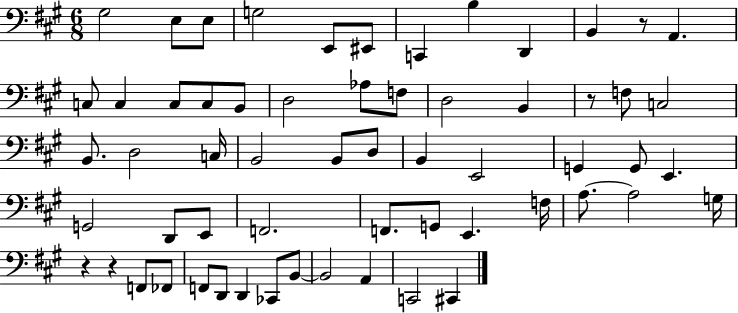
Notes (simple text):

G#3/h E3/e E3/e G3/h E2/e E#2/e C2/q B3/q D2/q B2/q R/e A2/q. C3/e C3/q C3/e C3/e B2/e D3/h Ab3/e F3/e D3/h B2/q R/e F3/e C3/h B2/e. D3/h C3/s B2/h B2/e D3/e B2/q E2/h G2/q G2/e E2/q. G2/h D2/e E2/e F2/h. F2/e. G2/e E2/q. F3/s A3/e. A3/h G3/s R/q R/q F2/e Fb2/e F2/e D2/e D2/q Cb2/e B2/e B2/h A2/q C2/h C#2/q